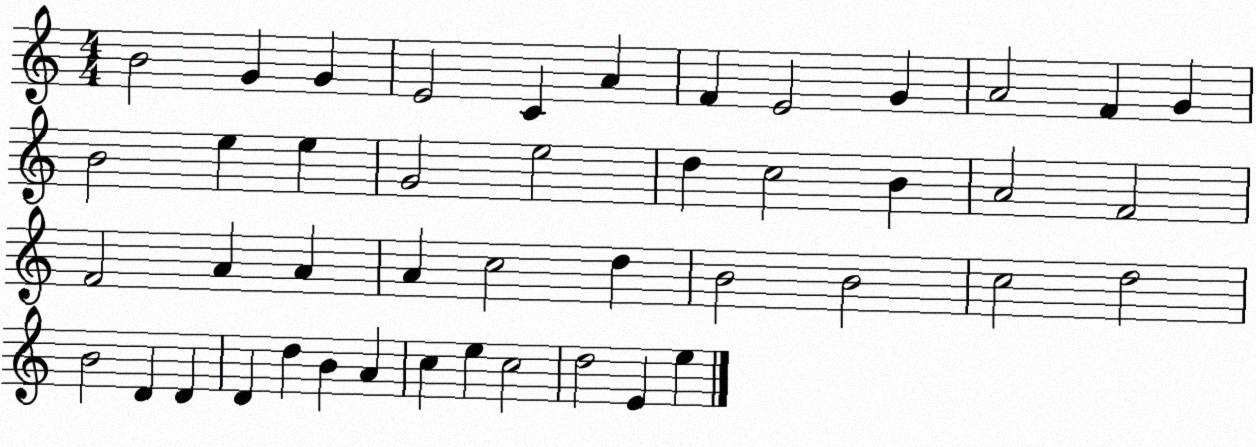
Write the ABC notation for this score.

X:1
T:
M:4/4
L:1/8
K:C
B4 G2 G2 | E4 C2 A2 | F2 E4 G2 | A4 F2 G2 |
B4 e2 e2 | G4 e4 | d2 c4 B2 | A4 F4 |
F4 A2 A2 | A2 c4 d2 | B4 B4 | c4 d4 |
B4 D2 D2 | D2 d2 B2 A2 | c2 e2 c4 | d4 E2 e2 |]